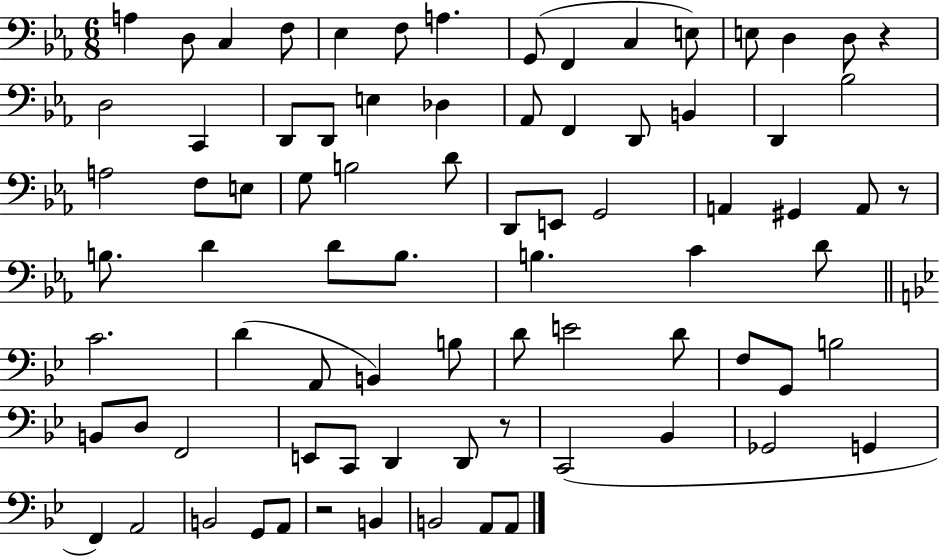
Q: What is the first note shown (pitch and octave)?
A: A3